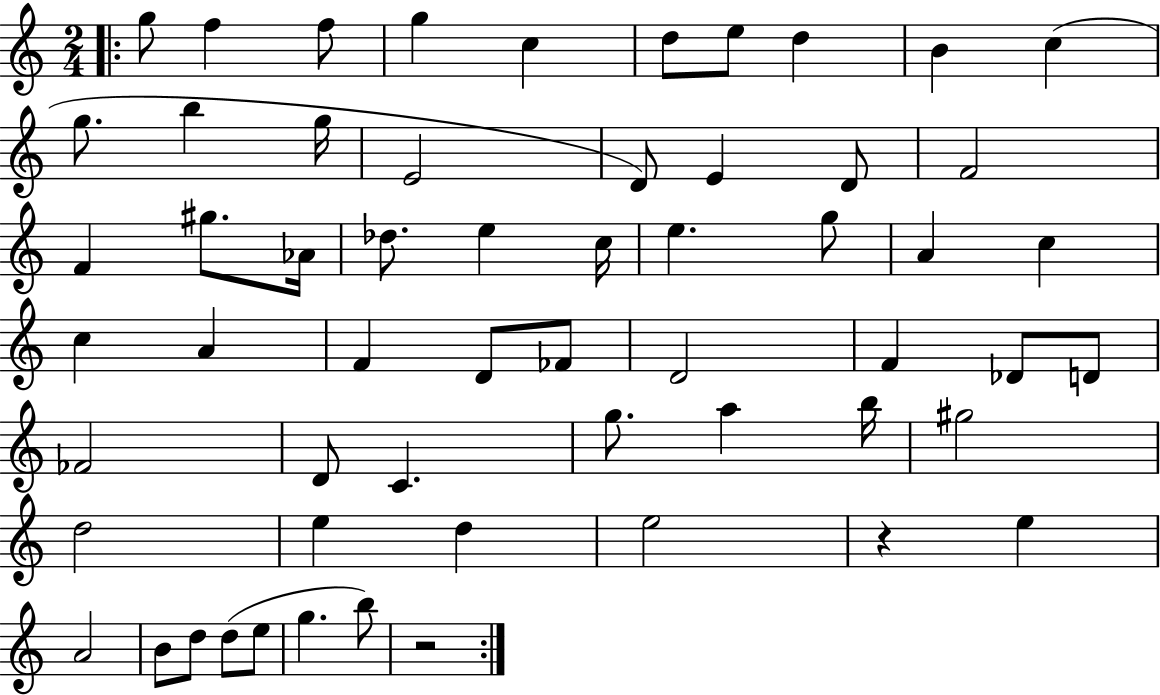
{
  \clef treble
  \numericTimeSignature
  \time 2/4
  \key c \major
  \repeat volta 2 { \bar ".|:" g''8 f''4 f''8 | g''4 c''4 | d''8 e''8 d''4 | b'4 c''4( | \break g''8. b''4 g''16 | e'2 | d'8) e'4 d'8 | f'2 | \break f'4 gis''8. aes'16 | des''8. e''4 c''16 | e''4. g''8 | a'4 c''4 | \break c''4 a'4 | f'4 d'8 fes'8 | d'2 | f'4 des'8 d'8 | \break fes'2 | d'8 c'4. | g''8. a''4 b''16 | gis''2 | \break d''2 | e''4 d''4 | e''2 | r4 e''4 | \break a'2 | b'8 d''8 d''8( e''8 | g''4. b''8) | r2 | \break }
}